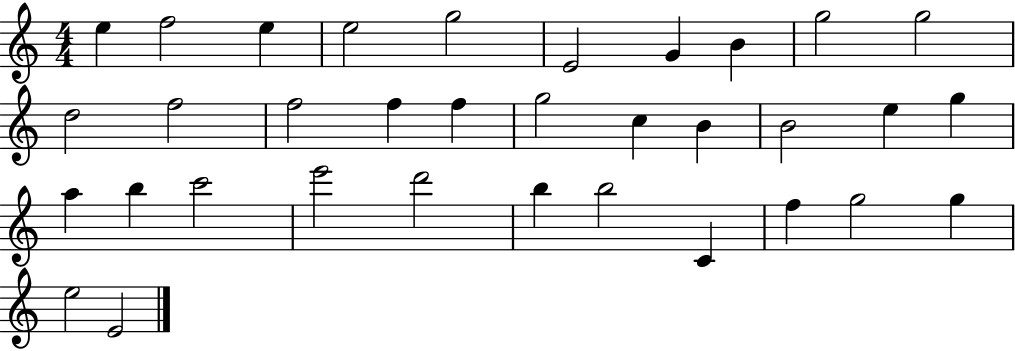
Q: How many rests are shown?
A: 0